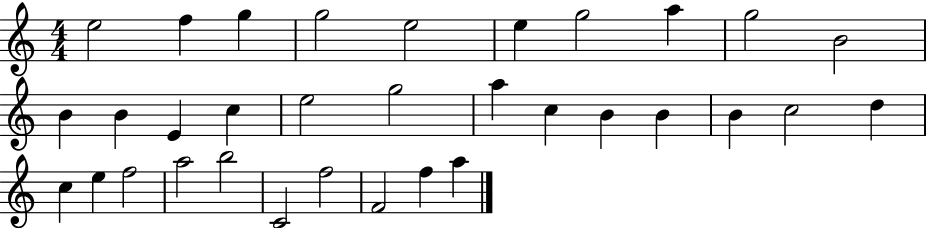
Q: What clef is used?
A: treble